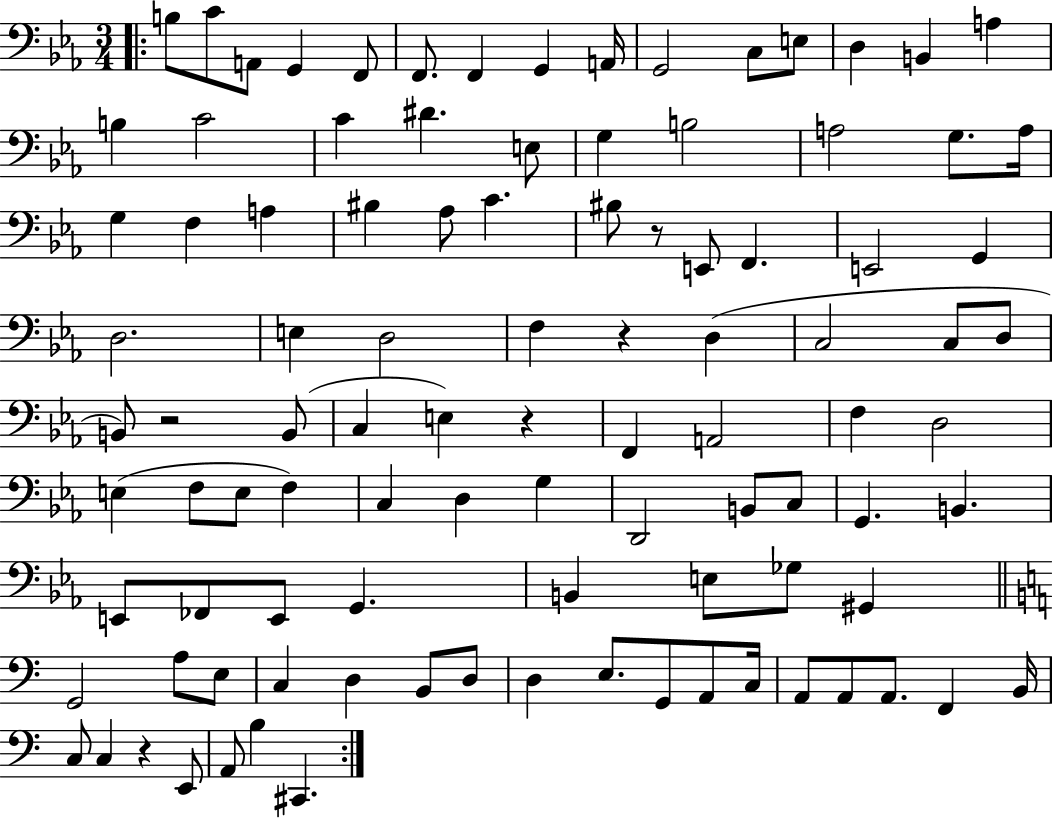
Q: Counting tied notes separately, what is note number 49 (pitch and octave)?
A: F2